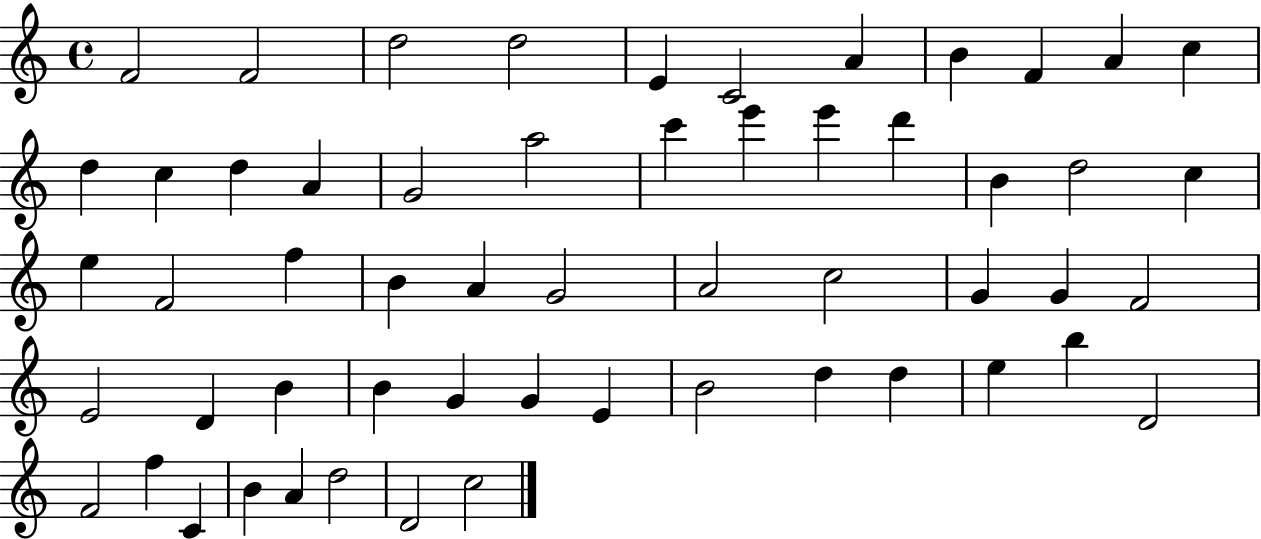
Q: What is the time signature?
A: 4/4